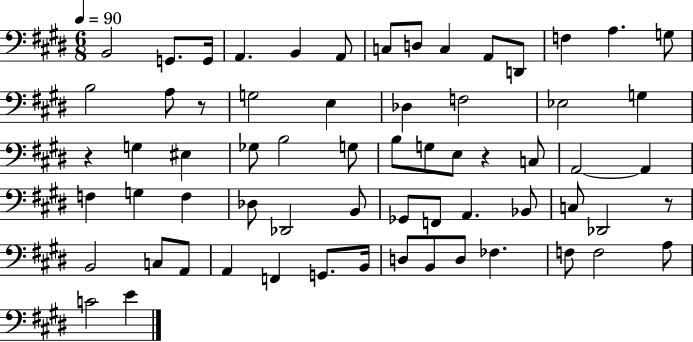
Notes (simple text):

B2/h G2/e. G2/s A2/q. B2/q A2/e C3/e D3/e C3/q A2/e D2/e F3/q A3/q. G3/e B3/h A3/e R/e G3/h E3/q Db3/q F3/h Eb3/h G3/q R/q G3/q E#3/q Gb3/e B3/h G3/e B3/e G3/e E3/e R/q C3/e A2/h A2/q F3/q G3/q F3/q Db3/e Db2/h B2/e Gb2/e F2/e A2/q. Bb2/e C3/e Db2/h R/e B2/h C3/e A2/e A2/q F2/q G2/e. B2/s D3/e B2/e D3/e Fb3/q. F3/e F3/h A3/e C4/h E4/q